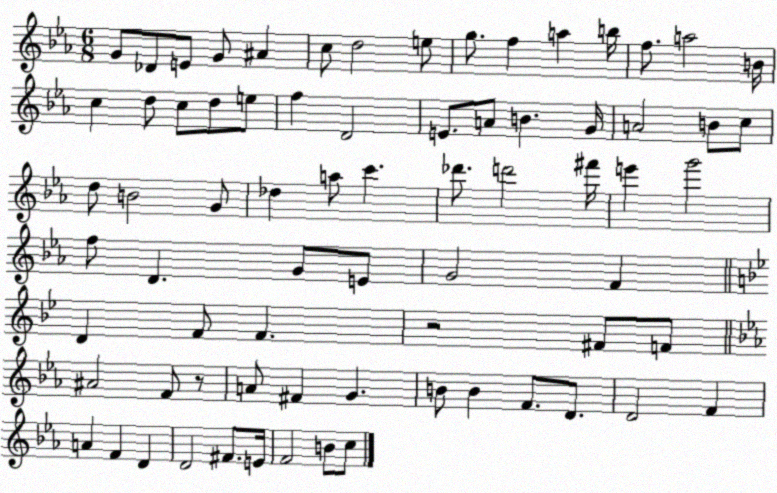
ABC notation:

X:1
T:
M:6/8
L:1/8
K:Eb
G _D =E G ^A2 | c d4 =e | g3/2 f2 =a2 =b/2 | f3/2 =a4 =B/2 |
c2 d c d =e | f2 D4 | =E3/2 =A =B3 G/2 | =A4 =B c |
d =B4 G | _d2 =a c'3 | _d'3/2 =d'4 ^f'/2 | =e'2 g'4 |
f D3 G =E | G4 F2 ||
K:Gm
D2 F F3 | z4 ^F =F ||
K:Eb
^A4 F z | =A ^F2 G3 | =B =B2 F3/2 D3/2 | D4 F2 |
=A2 F2 D2 | D4 ^F3/2 =E/2 | F4 =B c |]